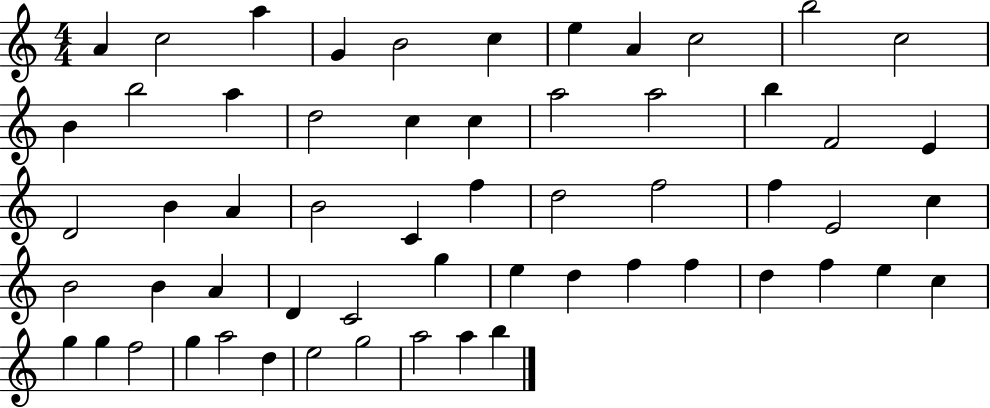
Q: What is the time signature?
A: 4/4